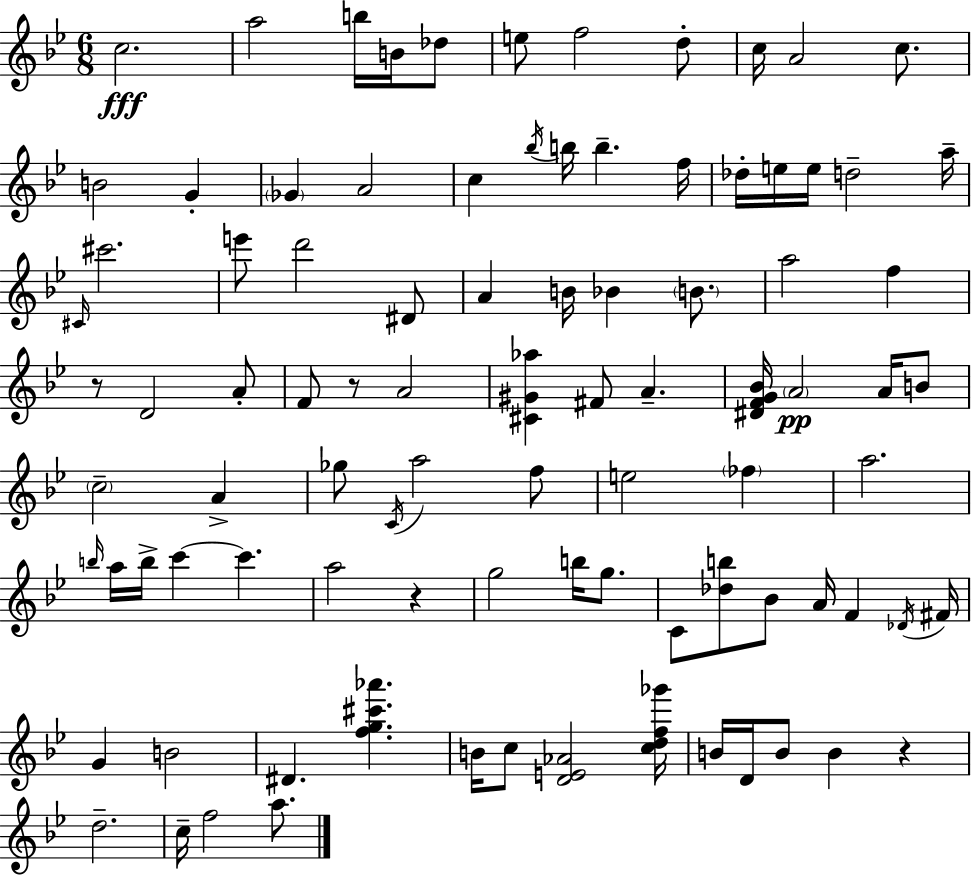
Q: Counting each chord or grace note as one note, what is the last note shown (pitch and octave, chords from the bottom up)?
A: A5